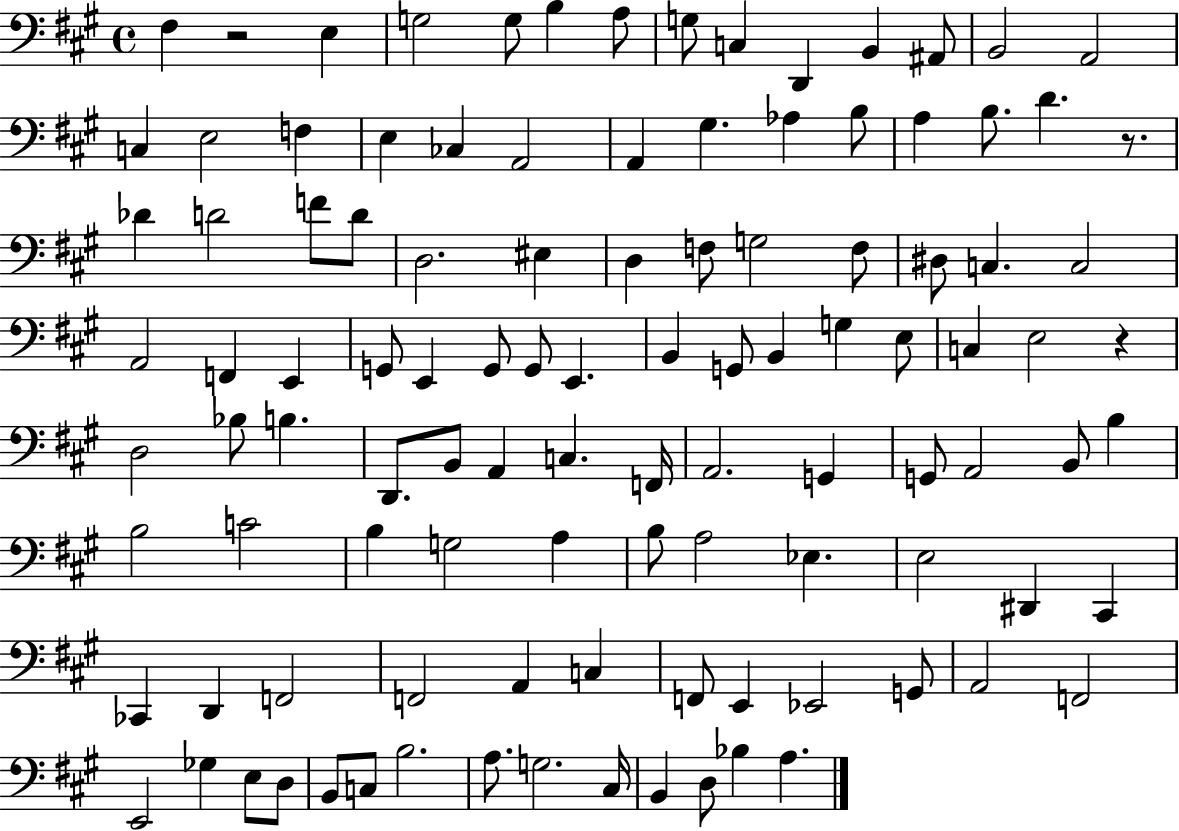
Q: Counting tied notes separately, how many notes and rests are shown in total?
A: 108